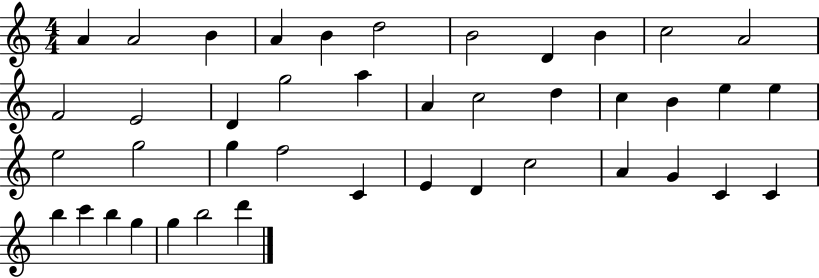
{
  \clef treble
  \numericTimeSignature
  \time 4/4
  \key c \major
  a'4 a'2 b'4 | a'4 b'4 d''2 | b'2 d'4 b'4 | c''2 a'2 | \break f'2 e'2 | d'4 g''2 a''4 | a'4 c''2 d''4 | c''4 b'4 e''4 e''4 | \break e''2 g''2 | g''4 f''2 c'4 | e'4 d'4 c''2 | a'4 g'4 c'4 c'4 | \break b''4 c'''4 b''4 g''4 | g''4 b''2 d'''4 | \bar "|."
}